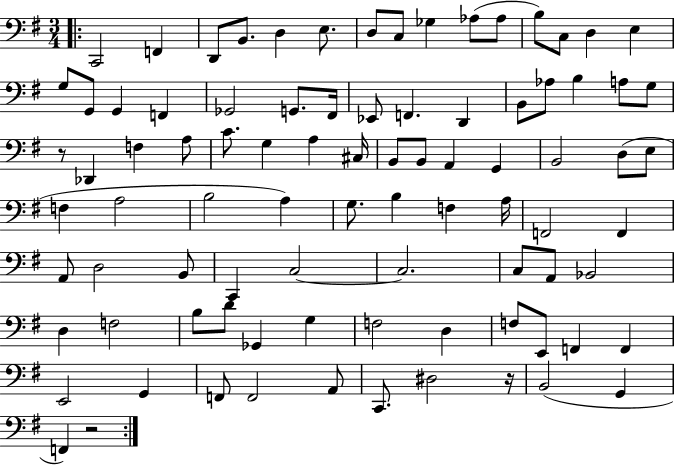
{
  \clef bass
  \numericTimeSignature
  \time 3/4
  \key g \major
  \repeat volta 2 { \bar ".|:" c,2 f,4 | d,8 b,8. d4 e8. | d8 c8 ges4 aes8( aes8 | b8) c8 d4 e4 | \break g8 g,8 g,4 f,4 | ges,2 g,8. fis,16 | ees,8 f,4. d,4 | b,8 aes8 b4 a8 g8 | \break r8 des,4 f4 a8 | c'8. g4 a4 cis16 | b,8 b,8 a,4 g,4 | b,2 d8( e8 | \break f4 a2 | b2 a4) | g8. b4 f4 a16 | f,2 f,4 | \break a,8 d2 b,8 | c,4 c2~ | c2. | c8 a,8 bes,2 | \break d4 f2 | b8 d'8 ges,4 g4 | f2 d4 | f8 e,8 f,4 f,4 | \break e,2 g,4 | f,8 f,2 a,8 | c,8. dis2 r16 | b,2( g,4 | \break f,4) r2 | }
}